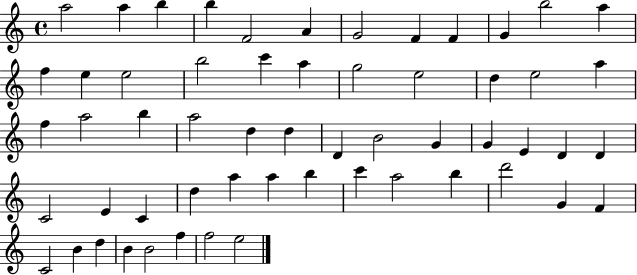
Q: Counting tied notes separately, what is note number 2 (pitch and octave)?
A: A5